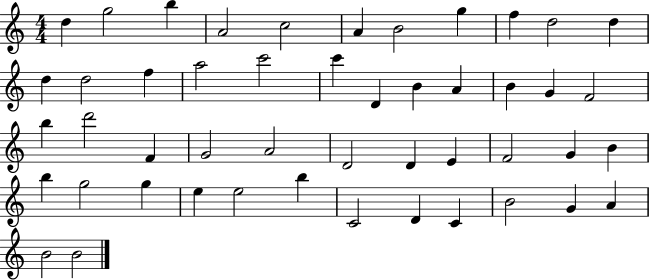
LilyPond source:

{
  \clef treble
  \numericTimeSignature
  \time 4/4
  \key c \major
  d''4 g''2 b''4 | a'2 c''2 | a'4 b'2 g''4 | f''4 d''2 d''4 | \break d''4 d''2 f''4 | a''2 c'''2 | c'''4 d'4 b'4 a'4 | b'4 g'4 f'2 | \break b''4 d'''2 f'4 | g'2 a'2 | d'2 d'4 e'4 | f'2 g'4 b'4 | \break b''4 g''2 g''4 | e''4 e''2 b''4 | c'2 d'4 c'4 | b'2 g'4 a'4 | \break b'2 b'2 | \bar "|."
}